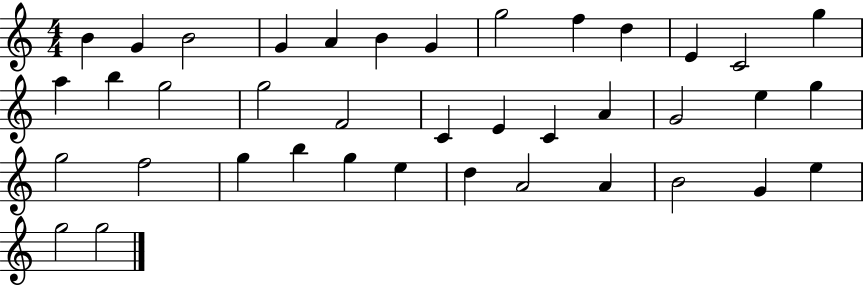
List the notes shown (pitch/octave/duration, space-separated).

B4/q G4/q B4/h G4/q A4/q B4/q G4/q G5/h F5/q D5/q E4/q C4/h G5/q A5/q B5/q G5/h G5/h F4/h C4/q E4/q C4/q A4/q G4/h E5/q G5/q G5/h F5/h G5/q B5/q G5/q E5/q D5/q A4/h A4/q B4/h G4/q E5/q G5/h G5/h